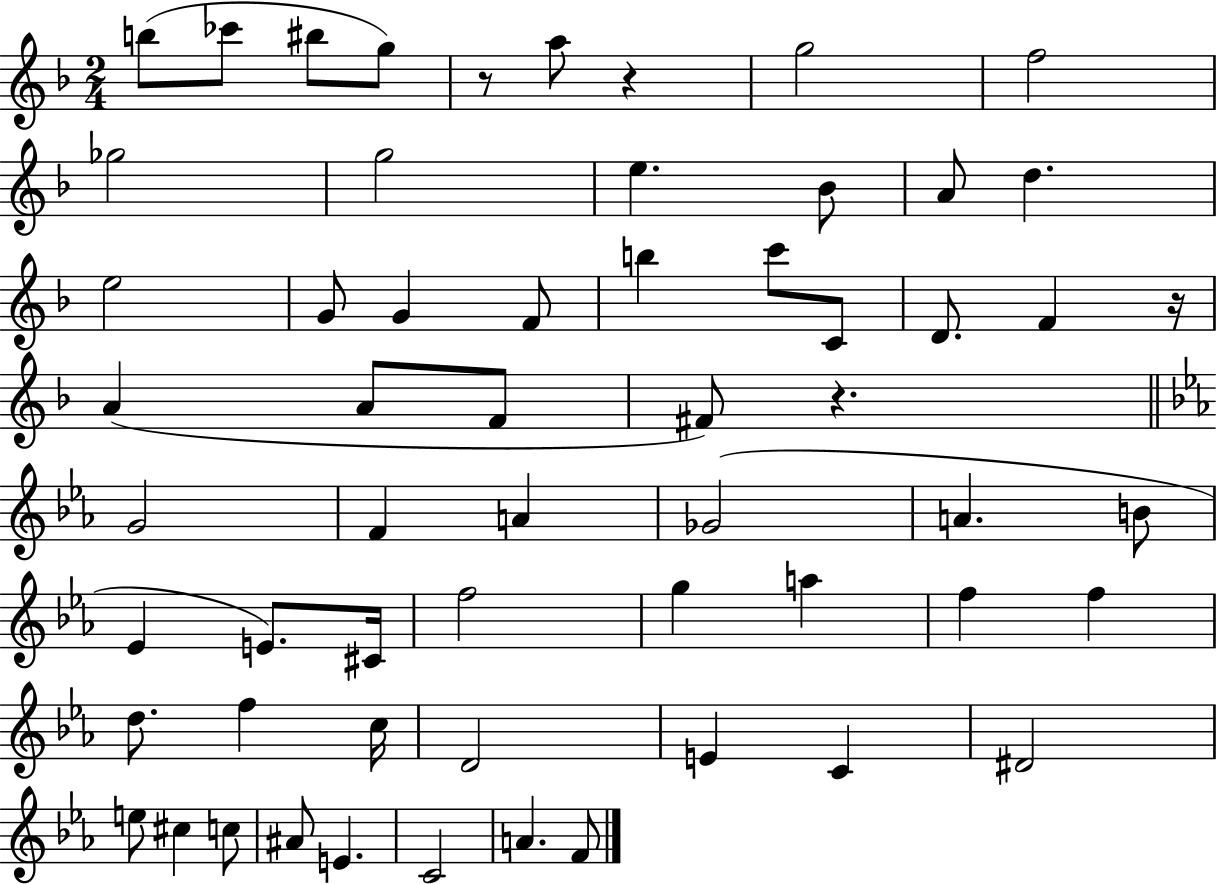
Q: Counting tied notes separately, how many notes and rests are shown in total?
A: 59